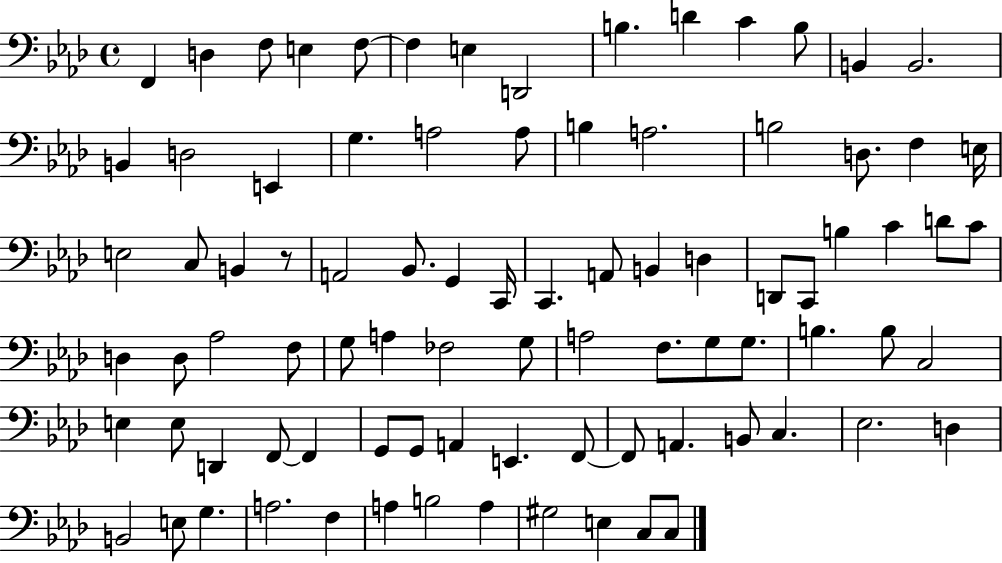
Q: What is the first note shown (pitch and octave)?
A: F2